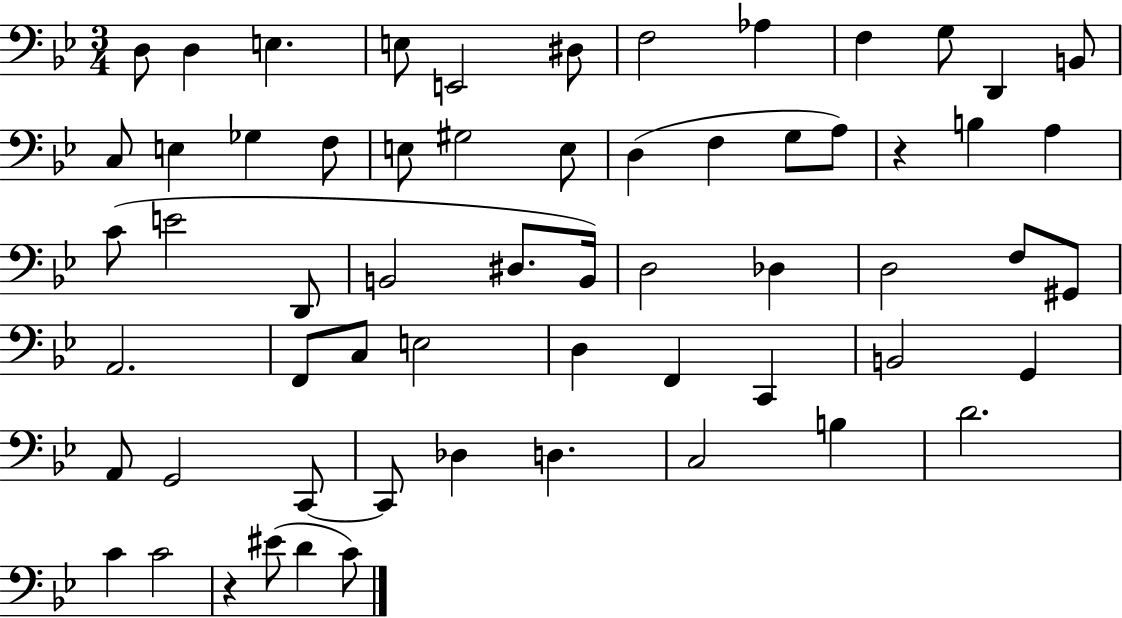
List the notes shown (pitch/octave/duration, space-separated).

D3/e D3/q E3/q. E3/e E2/h D#3/e F3/h Ab3/q F3/q G3/e D2/q B2/e C3/e E3/q Gb3/q F3/e E3/e G#3/h E3/e D3/q F3/q G3/e A3/e R/q B3/q A3/q C4/e E4/h D2/e B2/h D#3/e. B2/s D3/h Db3/q D3/h F3/e G#2/e A2/h. F2/e C3/e E3/h D3/q F2/q C2/q B2/h G2/q A2/e G2/h C2/e C2/e Db3/q D3/q. C3/h B3/q D4/h. C4/q C4/h R/q E#4/e D4/q C4/e